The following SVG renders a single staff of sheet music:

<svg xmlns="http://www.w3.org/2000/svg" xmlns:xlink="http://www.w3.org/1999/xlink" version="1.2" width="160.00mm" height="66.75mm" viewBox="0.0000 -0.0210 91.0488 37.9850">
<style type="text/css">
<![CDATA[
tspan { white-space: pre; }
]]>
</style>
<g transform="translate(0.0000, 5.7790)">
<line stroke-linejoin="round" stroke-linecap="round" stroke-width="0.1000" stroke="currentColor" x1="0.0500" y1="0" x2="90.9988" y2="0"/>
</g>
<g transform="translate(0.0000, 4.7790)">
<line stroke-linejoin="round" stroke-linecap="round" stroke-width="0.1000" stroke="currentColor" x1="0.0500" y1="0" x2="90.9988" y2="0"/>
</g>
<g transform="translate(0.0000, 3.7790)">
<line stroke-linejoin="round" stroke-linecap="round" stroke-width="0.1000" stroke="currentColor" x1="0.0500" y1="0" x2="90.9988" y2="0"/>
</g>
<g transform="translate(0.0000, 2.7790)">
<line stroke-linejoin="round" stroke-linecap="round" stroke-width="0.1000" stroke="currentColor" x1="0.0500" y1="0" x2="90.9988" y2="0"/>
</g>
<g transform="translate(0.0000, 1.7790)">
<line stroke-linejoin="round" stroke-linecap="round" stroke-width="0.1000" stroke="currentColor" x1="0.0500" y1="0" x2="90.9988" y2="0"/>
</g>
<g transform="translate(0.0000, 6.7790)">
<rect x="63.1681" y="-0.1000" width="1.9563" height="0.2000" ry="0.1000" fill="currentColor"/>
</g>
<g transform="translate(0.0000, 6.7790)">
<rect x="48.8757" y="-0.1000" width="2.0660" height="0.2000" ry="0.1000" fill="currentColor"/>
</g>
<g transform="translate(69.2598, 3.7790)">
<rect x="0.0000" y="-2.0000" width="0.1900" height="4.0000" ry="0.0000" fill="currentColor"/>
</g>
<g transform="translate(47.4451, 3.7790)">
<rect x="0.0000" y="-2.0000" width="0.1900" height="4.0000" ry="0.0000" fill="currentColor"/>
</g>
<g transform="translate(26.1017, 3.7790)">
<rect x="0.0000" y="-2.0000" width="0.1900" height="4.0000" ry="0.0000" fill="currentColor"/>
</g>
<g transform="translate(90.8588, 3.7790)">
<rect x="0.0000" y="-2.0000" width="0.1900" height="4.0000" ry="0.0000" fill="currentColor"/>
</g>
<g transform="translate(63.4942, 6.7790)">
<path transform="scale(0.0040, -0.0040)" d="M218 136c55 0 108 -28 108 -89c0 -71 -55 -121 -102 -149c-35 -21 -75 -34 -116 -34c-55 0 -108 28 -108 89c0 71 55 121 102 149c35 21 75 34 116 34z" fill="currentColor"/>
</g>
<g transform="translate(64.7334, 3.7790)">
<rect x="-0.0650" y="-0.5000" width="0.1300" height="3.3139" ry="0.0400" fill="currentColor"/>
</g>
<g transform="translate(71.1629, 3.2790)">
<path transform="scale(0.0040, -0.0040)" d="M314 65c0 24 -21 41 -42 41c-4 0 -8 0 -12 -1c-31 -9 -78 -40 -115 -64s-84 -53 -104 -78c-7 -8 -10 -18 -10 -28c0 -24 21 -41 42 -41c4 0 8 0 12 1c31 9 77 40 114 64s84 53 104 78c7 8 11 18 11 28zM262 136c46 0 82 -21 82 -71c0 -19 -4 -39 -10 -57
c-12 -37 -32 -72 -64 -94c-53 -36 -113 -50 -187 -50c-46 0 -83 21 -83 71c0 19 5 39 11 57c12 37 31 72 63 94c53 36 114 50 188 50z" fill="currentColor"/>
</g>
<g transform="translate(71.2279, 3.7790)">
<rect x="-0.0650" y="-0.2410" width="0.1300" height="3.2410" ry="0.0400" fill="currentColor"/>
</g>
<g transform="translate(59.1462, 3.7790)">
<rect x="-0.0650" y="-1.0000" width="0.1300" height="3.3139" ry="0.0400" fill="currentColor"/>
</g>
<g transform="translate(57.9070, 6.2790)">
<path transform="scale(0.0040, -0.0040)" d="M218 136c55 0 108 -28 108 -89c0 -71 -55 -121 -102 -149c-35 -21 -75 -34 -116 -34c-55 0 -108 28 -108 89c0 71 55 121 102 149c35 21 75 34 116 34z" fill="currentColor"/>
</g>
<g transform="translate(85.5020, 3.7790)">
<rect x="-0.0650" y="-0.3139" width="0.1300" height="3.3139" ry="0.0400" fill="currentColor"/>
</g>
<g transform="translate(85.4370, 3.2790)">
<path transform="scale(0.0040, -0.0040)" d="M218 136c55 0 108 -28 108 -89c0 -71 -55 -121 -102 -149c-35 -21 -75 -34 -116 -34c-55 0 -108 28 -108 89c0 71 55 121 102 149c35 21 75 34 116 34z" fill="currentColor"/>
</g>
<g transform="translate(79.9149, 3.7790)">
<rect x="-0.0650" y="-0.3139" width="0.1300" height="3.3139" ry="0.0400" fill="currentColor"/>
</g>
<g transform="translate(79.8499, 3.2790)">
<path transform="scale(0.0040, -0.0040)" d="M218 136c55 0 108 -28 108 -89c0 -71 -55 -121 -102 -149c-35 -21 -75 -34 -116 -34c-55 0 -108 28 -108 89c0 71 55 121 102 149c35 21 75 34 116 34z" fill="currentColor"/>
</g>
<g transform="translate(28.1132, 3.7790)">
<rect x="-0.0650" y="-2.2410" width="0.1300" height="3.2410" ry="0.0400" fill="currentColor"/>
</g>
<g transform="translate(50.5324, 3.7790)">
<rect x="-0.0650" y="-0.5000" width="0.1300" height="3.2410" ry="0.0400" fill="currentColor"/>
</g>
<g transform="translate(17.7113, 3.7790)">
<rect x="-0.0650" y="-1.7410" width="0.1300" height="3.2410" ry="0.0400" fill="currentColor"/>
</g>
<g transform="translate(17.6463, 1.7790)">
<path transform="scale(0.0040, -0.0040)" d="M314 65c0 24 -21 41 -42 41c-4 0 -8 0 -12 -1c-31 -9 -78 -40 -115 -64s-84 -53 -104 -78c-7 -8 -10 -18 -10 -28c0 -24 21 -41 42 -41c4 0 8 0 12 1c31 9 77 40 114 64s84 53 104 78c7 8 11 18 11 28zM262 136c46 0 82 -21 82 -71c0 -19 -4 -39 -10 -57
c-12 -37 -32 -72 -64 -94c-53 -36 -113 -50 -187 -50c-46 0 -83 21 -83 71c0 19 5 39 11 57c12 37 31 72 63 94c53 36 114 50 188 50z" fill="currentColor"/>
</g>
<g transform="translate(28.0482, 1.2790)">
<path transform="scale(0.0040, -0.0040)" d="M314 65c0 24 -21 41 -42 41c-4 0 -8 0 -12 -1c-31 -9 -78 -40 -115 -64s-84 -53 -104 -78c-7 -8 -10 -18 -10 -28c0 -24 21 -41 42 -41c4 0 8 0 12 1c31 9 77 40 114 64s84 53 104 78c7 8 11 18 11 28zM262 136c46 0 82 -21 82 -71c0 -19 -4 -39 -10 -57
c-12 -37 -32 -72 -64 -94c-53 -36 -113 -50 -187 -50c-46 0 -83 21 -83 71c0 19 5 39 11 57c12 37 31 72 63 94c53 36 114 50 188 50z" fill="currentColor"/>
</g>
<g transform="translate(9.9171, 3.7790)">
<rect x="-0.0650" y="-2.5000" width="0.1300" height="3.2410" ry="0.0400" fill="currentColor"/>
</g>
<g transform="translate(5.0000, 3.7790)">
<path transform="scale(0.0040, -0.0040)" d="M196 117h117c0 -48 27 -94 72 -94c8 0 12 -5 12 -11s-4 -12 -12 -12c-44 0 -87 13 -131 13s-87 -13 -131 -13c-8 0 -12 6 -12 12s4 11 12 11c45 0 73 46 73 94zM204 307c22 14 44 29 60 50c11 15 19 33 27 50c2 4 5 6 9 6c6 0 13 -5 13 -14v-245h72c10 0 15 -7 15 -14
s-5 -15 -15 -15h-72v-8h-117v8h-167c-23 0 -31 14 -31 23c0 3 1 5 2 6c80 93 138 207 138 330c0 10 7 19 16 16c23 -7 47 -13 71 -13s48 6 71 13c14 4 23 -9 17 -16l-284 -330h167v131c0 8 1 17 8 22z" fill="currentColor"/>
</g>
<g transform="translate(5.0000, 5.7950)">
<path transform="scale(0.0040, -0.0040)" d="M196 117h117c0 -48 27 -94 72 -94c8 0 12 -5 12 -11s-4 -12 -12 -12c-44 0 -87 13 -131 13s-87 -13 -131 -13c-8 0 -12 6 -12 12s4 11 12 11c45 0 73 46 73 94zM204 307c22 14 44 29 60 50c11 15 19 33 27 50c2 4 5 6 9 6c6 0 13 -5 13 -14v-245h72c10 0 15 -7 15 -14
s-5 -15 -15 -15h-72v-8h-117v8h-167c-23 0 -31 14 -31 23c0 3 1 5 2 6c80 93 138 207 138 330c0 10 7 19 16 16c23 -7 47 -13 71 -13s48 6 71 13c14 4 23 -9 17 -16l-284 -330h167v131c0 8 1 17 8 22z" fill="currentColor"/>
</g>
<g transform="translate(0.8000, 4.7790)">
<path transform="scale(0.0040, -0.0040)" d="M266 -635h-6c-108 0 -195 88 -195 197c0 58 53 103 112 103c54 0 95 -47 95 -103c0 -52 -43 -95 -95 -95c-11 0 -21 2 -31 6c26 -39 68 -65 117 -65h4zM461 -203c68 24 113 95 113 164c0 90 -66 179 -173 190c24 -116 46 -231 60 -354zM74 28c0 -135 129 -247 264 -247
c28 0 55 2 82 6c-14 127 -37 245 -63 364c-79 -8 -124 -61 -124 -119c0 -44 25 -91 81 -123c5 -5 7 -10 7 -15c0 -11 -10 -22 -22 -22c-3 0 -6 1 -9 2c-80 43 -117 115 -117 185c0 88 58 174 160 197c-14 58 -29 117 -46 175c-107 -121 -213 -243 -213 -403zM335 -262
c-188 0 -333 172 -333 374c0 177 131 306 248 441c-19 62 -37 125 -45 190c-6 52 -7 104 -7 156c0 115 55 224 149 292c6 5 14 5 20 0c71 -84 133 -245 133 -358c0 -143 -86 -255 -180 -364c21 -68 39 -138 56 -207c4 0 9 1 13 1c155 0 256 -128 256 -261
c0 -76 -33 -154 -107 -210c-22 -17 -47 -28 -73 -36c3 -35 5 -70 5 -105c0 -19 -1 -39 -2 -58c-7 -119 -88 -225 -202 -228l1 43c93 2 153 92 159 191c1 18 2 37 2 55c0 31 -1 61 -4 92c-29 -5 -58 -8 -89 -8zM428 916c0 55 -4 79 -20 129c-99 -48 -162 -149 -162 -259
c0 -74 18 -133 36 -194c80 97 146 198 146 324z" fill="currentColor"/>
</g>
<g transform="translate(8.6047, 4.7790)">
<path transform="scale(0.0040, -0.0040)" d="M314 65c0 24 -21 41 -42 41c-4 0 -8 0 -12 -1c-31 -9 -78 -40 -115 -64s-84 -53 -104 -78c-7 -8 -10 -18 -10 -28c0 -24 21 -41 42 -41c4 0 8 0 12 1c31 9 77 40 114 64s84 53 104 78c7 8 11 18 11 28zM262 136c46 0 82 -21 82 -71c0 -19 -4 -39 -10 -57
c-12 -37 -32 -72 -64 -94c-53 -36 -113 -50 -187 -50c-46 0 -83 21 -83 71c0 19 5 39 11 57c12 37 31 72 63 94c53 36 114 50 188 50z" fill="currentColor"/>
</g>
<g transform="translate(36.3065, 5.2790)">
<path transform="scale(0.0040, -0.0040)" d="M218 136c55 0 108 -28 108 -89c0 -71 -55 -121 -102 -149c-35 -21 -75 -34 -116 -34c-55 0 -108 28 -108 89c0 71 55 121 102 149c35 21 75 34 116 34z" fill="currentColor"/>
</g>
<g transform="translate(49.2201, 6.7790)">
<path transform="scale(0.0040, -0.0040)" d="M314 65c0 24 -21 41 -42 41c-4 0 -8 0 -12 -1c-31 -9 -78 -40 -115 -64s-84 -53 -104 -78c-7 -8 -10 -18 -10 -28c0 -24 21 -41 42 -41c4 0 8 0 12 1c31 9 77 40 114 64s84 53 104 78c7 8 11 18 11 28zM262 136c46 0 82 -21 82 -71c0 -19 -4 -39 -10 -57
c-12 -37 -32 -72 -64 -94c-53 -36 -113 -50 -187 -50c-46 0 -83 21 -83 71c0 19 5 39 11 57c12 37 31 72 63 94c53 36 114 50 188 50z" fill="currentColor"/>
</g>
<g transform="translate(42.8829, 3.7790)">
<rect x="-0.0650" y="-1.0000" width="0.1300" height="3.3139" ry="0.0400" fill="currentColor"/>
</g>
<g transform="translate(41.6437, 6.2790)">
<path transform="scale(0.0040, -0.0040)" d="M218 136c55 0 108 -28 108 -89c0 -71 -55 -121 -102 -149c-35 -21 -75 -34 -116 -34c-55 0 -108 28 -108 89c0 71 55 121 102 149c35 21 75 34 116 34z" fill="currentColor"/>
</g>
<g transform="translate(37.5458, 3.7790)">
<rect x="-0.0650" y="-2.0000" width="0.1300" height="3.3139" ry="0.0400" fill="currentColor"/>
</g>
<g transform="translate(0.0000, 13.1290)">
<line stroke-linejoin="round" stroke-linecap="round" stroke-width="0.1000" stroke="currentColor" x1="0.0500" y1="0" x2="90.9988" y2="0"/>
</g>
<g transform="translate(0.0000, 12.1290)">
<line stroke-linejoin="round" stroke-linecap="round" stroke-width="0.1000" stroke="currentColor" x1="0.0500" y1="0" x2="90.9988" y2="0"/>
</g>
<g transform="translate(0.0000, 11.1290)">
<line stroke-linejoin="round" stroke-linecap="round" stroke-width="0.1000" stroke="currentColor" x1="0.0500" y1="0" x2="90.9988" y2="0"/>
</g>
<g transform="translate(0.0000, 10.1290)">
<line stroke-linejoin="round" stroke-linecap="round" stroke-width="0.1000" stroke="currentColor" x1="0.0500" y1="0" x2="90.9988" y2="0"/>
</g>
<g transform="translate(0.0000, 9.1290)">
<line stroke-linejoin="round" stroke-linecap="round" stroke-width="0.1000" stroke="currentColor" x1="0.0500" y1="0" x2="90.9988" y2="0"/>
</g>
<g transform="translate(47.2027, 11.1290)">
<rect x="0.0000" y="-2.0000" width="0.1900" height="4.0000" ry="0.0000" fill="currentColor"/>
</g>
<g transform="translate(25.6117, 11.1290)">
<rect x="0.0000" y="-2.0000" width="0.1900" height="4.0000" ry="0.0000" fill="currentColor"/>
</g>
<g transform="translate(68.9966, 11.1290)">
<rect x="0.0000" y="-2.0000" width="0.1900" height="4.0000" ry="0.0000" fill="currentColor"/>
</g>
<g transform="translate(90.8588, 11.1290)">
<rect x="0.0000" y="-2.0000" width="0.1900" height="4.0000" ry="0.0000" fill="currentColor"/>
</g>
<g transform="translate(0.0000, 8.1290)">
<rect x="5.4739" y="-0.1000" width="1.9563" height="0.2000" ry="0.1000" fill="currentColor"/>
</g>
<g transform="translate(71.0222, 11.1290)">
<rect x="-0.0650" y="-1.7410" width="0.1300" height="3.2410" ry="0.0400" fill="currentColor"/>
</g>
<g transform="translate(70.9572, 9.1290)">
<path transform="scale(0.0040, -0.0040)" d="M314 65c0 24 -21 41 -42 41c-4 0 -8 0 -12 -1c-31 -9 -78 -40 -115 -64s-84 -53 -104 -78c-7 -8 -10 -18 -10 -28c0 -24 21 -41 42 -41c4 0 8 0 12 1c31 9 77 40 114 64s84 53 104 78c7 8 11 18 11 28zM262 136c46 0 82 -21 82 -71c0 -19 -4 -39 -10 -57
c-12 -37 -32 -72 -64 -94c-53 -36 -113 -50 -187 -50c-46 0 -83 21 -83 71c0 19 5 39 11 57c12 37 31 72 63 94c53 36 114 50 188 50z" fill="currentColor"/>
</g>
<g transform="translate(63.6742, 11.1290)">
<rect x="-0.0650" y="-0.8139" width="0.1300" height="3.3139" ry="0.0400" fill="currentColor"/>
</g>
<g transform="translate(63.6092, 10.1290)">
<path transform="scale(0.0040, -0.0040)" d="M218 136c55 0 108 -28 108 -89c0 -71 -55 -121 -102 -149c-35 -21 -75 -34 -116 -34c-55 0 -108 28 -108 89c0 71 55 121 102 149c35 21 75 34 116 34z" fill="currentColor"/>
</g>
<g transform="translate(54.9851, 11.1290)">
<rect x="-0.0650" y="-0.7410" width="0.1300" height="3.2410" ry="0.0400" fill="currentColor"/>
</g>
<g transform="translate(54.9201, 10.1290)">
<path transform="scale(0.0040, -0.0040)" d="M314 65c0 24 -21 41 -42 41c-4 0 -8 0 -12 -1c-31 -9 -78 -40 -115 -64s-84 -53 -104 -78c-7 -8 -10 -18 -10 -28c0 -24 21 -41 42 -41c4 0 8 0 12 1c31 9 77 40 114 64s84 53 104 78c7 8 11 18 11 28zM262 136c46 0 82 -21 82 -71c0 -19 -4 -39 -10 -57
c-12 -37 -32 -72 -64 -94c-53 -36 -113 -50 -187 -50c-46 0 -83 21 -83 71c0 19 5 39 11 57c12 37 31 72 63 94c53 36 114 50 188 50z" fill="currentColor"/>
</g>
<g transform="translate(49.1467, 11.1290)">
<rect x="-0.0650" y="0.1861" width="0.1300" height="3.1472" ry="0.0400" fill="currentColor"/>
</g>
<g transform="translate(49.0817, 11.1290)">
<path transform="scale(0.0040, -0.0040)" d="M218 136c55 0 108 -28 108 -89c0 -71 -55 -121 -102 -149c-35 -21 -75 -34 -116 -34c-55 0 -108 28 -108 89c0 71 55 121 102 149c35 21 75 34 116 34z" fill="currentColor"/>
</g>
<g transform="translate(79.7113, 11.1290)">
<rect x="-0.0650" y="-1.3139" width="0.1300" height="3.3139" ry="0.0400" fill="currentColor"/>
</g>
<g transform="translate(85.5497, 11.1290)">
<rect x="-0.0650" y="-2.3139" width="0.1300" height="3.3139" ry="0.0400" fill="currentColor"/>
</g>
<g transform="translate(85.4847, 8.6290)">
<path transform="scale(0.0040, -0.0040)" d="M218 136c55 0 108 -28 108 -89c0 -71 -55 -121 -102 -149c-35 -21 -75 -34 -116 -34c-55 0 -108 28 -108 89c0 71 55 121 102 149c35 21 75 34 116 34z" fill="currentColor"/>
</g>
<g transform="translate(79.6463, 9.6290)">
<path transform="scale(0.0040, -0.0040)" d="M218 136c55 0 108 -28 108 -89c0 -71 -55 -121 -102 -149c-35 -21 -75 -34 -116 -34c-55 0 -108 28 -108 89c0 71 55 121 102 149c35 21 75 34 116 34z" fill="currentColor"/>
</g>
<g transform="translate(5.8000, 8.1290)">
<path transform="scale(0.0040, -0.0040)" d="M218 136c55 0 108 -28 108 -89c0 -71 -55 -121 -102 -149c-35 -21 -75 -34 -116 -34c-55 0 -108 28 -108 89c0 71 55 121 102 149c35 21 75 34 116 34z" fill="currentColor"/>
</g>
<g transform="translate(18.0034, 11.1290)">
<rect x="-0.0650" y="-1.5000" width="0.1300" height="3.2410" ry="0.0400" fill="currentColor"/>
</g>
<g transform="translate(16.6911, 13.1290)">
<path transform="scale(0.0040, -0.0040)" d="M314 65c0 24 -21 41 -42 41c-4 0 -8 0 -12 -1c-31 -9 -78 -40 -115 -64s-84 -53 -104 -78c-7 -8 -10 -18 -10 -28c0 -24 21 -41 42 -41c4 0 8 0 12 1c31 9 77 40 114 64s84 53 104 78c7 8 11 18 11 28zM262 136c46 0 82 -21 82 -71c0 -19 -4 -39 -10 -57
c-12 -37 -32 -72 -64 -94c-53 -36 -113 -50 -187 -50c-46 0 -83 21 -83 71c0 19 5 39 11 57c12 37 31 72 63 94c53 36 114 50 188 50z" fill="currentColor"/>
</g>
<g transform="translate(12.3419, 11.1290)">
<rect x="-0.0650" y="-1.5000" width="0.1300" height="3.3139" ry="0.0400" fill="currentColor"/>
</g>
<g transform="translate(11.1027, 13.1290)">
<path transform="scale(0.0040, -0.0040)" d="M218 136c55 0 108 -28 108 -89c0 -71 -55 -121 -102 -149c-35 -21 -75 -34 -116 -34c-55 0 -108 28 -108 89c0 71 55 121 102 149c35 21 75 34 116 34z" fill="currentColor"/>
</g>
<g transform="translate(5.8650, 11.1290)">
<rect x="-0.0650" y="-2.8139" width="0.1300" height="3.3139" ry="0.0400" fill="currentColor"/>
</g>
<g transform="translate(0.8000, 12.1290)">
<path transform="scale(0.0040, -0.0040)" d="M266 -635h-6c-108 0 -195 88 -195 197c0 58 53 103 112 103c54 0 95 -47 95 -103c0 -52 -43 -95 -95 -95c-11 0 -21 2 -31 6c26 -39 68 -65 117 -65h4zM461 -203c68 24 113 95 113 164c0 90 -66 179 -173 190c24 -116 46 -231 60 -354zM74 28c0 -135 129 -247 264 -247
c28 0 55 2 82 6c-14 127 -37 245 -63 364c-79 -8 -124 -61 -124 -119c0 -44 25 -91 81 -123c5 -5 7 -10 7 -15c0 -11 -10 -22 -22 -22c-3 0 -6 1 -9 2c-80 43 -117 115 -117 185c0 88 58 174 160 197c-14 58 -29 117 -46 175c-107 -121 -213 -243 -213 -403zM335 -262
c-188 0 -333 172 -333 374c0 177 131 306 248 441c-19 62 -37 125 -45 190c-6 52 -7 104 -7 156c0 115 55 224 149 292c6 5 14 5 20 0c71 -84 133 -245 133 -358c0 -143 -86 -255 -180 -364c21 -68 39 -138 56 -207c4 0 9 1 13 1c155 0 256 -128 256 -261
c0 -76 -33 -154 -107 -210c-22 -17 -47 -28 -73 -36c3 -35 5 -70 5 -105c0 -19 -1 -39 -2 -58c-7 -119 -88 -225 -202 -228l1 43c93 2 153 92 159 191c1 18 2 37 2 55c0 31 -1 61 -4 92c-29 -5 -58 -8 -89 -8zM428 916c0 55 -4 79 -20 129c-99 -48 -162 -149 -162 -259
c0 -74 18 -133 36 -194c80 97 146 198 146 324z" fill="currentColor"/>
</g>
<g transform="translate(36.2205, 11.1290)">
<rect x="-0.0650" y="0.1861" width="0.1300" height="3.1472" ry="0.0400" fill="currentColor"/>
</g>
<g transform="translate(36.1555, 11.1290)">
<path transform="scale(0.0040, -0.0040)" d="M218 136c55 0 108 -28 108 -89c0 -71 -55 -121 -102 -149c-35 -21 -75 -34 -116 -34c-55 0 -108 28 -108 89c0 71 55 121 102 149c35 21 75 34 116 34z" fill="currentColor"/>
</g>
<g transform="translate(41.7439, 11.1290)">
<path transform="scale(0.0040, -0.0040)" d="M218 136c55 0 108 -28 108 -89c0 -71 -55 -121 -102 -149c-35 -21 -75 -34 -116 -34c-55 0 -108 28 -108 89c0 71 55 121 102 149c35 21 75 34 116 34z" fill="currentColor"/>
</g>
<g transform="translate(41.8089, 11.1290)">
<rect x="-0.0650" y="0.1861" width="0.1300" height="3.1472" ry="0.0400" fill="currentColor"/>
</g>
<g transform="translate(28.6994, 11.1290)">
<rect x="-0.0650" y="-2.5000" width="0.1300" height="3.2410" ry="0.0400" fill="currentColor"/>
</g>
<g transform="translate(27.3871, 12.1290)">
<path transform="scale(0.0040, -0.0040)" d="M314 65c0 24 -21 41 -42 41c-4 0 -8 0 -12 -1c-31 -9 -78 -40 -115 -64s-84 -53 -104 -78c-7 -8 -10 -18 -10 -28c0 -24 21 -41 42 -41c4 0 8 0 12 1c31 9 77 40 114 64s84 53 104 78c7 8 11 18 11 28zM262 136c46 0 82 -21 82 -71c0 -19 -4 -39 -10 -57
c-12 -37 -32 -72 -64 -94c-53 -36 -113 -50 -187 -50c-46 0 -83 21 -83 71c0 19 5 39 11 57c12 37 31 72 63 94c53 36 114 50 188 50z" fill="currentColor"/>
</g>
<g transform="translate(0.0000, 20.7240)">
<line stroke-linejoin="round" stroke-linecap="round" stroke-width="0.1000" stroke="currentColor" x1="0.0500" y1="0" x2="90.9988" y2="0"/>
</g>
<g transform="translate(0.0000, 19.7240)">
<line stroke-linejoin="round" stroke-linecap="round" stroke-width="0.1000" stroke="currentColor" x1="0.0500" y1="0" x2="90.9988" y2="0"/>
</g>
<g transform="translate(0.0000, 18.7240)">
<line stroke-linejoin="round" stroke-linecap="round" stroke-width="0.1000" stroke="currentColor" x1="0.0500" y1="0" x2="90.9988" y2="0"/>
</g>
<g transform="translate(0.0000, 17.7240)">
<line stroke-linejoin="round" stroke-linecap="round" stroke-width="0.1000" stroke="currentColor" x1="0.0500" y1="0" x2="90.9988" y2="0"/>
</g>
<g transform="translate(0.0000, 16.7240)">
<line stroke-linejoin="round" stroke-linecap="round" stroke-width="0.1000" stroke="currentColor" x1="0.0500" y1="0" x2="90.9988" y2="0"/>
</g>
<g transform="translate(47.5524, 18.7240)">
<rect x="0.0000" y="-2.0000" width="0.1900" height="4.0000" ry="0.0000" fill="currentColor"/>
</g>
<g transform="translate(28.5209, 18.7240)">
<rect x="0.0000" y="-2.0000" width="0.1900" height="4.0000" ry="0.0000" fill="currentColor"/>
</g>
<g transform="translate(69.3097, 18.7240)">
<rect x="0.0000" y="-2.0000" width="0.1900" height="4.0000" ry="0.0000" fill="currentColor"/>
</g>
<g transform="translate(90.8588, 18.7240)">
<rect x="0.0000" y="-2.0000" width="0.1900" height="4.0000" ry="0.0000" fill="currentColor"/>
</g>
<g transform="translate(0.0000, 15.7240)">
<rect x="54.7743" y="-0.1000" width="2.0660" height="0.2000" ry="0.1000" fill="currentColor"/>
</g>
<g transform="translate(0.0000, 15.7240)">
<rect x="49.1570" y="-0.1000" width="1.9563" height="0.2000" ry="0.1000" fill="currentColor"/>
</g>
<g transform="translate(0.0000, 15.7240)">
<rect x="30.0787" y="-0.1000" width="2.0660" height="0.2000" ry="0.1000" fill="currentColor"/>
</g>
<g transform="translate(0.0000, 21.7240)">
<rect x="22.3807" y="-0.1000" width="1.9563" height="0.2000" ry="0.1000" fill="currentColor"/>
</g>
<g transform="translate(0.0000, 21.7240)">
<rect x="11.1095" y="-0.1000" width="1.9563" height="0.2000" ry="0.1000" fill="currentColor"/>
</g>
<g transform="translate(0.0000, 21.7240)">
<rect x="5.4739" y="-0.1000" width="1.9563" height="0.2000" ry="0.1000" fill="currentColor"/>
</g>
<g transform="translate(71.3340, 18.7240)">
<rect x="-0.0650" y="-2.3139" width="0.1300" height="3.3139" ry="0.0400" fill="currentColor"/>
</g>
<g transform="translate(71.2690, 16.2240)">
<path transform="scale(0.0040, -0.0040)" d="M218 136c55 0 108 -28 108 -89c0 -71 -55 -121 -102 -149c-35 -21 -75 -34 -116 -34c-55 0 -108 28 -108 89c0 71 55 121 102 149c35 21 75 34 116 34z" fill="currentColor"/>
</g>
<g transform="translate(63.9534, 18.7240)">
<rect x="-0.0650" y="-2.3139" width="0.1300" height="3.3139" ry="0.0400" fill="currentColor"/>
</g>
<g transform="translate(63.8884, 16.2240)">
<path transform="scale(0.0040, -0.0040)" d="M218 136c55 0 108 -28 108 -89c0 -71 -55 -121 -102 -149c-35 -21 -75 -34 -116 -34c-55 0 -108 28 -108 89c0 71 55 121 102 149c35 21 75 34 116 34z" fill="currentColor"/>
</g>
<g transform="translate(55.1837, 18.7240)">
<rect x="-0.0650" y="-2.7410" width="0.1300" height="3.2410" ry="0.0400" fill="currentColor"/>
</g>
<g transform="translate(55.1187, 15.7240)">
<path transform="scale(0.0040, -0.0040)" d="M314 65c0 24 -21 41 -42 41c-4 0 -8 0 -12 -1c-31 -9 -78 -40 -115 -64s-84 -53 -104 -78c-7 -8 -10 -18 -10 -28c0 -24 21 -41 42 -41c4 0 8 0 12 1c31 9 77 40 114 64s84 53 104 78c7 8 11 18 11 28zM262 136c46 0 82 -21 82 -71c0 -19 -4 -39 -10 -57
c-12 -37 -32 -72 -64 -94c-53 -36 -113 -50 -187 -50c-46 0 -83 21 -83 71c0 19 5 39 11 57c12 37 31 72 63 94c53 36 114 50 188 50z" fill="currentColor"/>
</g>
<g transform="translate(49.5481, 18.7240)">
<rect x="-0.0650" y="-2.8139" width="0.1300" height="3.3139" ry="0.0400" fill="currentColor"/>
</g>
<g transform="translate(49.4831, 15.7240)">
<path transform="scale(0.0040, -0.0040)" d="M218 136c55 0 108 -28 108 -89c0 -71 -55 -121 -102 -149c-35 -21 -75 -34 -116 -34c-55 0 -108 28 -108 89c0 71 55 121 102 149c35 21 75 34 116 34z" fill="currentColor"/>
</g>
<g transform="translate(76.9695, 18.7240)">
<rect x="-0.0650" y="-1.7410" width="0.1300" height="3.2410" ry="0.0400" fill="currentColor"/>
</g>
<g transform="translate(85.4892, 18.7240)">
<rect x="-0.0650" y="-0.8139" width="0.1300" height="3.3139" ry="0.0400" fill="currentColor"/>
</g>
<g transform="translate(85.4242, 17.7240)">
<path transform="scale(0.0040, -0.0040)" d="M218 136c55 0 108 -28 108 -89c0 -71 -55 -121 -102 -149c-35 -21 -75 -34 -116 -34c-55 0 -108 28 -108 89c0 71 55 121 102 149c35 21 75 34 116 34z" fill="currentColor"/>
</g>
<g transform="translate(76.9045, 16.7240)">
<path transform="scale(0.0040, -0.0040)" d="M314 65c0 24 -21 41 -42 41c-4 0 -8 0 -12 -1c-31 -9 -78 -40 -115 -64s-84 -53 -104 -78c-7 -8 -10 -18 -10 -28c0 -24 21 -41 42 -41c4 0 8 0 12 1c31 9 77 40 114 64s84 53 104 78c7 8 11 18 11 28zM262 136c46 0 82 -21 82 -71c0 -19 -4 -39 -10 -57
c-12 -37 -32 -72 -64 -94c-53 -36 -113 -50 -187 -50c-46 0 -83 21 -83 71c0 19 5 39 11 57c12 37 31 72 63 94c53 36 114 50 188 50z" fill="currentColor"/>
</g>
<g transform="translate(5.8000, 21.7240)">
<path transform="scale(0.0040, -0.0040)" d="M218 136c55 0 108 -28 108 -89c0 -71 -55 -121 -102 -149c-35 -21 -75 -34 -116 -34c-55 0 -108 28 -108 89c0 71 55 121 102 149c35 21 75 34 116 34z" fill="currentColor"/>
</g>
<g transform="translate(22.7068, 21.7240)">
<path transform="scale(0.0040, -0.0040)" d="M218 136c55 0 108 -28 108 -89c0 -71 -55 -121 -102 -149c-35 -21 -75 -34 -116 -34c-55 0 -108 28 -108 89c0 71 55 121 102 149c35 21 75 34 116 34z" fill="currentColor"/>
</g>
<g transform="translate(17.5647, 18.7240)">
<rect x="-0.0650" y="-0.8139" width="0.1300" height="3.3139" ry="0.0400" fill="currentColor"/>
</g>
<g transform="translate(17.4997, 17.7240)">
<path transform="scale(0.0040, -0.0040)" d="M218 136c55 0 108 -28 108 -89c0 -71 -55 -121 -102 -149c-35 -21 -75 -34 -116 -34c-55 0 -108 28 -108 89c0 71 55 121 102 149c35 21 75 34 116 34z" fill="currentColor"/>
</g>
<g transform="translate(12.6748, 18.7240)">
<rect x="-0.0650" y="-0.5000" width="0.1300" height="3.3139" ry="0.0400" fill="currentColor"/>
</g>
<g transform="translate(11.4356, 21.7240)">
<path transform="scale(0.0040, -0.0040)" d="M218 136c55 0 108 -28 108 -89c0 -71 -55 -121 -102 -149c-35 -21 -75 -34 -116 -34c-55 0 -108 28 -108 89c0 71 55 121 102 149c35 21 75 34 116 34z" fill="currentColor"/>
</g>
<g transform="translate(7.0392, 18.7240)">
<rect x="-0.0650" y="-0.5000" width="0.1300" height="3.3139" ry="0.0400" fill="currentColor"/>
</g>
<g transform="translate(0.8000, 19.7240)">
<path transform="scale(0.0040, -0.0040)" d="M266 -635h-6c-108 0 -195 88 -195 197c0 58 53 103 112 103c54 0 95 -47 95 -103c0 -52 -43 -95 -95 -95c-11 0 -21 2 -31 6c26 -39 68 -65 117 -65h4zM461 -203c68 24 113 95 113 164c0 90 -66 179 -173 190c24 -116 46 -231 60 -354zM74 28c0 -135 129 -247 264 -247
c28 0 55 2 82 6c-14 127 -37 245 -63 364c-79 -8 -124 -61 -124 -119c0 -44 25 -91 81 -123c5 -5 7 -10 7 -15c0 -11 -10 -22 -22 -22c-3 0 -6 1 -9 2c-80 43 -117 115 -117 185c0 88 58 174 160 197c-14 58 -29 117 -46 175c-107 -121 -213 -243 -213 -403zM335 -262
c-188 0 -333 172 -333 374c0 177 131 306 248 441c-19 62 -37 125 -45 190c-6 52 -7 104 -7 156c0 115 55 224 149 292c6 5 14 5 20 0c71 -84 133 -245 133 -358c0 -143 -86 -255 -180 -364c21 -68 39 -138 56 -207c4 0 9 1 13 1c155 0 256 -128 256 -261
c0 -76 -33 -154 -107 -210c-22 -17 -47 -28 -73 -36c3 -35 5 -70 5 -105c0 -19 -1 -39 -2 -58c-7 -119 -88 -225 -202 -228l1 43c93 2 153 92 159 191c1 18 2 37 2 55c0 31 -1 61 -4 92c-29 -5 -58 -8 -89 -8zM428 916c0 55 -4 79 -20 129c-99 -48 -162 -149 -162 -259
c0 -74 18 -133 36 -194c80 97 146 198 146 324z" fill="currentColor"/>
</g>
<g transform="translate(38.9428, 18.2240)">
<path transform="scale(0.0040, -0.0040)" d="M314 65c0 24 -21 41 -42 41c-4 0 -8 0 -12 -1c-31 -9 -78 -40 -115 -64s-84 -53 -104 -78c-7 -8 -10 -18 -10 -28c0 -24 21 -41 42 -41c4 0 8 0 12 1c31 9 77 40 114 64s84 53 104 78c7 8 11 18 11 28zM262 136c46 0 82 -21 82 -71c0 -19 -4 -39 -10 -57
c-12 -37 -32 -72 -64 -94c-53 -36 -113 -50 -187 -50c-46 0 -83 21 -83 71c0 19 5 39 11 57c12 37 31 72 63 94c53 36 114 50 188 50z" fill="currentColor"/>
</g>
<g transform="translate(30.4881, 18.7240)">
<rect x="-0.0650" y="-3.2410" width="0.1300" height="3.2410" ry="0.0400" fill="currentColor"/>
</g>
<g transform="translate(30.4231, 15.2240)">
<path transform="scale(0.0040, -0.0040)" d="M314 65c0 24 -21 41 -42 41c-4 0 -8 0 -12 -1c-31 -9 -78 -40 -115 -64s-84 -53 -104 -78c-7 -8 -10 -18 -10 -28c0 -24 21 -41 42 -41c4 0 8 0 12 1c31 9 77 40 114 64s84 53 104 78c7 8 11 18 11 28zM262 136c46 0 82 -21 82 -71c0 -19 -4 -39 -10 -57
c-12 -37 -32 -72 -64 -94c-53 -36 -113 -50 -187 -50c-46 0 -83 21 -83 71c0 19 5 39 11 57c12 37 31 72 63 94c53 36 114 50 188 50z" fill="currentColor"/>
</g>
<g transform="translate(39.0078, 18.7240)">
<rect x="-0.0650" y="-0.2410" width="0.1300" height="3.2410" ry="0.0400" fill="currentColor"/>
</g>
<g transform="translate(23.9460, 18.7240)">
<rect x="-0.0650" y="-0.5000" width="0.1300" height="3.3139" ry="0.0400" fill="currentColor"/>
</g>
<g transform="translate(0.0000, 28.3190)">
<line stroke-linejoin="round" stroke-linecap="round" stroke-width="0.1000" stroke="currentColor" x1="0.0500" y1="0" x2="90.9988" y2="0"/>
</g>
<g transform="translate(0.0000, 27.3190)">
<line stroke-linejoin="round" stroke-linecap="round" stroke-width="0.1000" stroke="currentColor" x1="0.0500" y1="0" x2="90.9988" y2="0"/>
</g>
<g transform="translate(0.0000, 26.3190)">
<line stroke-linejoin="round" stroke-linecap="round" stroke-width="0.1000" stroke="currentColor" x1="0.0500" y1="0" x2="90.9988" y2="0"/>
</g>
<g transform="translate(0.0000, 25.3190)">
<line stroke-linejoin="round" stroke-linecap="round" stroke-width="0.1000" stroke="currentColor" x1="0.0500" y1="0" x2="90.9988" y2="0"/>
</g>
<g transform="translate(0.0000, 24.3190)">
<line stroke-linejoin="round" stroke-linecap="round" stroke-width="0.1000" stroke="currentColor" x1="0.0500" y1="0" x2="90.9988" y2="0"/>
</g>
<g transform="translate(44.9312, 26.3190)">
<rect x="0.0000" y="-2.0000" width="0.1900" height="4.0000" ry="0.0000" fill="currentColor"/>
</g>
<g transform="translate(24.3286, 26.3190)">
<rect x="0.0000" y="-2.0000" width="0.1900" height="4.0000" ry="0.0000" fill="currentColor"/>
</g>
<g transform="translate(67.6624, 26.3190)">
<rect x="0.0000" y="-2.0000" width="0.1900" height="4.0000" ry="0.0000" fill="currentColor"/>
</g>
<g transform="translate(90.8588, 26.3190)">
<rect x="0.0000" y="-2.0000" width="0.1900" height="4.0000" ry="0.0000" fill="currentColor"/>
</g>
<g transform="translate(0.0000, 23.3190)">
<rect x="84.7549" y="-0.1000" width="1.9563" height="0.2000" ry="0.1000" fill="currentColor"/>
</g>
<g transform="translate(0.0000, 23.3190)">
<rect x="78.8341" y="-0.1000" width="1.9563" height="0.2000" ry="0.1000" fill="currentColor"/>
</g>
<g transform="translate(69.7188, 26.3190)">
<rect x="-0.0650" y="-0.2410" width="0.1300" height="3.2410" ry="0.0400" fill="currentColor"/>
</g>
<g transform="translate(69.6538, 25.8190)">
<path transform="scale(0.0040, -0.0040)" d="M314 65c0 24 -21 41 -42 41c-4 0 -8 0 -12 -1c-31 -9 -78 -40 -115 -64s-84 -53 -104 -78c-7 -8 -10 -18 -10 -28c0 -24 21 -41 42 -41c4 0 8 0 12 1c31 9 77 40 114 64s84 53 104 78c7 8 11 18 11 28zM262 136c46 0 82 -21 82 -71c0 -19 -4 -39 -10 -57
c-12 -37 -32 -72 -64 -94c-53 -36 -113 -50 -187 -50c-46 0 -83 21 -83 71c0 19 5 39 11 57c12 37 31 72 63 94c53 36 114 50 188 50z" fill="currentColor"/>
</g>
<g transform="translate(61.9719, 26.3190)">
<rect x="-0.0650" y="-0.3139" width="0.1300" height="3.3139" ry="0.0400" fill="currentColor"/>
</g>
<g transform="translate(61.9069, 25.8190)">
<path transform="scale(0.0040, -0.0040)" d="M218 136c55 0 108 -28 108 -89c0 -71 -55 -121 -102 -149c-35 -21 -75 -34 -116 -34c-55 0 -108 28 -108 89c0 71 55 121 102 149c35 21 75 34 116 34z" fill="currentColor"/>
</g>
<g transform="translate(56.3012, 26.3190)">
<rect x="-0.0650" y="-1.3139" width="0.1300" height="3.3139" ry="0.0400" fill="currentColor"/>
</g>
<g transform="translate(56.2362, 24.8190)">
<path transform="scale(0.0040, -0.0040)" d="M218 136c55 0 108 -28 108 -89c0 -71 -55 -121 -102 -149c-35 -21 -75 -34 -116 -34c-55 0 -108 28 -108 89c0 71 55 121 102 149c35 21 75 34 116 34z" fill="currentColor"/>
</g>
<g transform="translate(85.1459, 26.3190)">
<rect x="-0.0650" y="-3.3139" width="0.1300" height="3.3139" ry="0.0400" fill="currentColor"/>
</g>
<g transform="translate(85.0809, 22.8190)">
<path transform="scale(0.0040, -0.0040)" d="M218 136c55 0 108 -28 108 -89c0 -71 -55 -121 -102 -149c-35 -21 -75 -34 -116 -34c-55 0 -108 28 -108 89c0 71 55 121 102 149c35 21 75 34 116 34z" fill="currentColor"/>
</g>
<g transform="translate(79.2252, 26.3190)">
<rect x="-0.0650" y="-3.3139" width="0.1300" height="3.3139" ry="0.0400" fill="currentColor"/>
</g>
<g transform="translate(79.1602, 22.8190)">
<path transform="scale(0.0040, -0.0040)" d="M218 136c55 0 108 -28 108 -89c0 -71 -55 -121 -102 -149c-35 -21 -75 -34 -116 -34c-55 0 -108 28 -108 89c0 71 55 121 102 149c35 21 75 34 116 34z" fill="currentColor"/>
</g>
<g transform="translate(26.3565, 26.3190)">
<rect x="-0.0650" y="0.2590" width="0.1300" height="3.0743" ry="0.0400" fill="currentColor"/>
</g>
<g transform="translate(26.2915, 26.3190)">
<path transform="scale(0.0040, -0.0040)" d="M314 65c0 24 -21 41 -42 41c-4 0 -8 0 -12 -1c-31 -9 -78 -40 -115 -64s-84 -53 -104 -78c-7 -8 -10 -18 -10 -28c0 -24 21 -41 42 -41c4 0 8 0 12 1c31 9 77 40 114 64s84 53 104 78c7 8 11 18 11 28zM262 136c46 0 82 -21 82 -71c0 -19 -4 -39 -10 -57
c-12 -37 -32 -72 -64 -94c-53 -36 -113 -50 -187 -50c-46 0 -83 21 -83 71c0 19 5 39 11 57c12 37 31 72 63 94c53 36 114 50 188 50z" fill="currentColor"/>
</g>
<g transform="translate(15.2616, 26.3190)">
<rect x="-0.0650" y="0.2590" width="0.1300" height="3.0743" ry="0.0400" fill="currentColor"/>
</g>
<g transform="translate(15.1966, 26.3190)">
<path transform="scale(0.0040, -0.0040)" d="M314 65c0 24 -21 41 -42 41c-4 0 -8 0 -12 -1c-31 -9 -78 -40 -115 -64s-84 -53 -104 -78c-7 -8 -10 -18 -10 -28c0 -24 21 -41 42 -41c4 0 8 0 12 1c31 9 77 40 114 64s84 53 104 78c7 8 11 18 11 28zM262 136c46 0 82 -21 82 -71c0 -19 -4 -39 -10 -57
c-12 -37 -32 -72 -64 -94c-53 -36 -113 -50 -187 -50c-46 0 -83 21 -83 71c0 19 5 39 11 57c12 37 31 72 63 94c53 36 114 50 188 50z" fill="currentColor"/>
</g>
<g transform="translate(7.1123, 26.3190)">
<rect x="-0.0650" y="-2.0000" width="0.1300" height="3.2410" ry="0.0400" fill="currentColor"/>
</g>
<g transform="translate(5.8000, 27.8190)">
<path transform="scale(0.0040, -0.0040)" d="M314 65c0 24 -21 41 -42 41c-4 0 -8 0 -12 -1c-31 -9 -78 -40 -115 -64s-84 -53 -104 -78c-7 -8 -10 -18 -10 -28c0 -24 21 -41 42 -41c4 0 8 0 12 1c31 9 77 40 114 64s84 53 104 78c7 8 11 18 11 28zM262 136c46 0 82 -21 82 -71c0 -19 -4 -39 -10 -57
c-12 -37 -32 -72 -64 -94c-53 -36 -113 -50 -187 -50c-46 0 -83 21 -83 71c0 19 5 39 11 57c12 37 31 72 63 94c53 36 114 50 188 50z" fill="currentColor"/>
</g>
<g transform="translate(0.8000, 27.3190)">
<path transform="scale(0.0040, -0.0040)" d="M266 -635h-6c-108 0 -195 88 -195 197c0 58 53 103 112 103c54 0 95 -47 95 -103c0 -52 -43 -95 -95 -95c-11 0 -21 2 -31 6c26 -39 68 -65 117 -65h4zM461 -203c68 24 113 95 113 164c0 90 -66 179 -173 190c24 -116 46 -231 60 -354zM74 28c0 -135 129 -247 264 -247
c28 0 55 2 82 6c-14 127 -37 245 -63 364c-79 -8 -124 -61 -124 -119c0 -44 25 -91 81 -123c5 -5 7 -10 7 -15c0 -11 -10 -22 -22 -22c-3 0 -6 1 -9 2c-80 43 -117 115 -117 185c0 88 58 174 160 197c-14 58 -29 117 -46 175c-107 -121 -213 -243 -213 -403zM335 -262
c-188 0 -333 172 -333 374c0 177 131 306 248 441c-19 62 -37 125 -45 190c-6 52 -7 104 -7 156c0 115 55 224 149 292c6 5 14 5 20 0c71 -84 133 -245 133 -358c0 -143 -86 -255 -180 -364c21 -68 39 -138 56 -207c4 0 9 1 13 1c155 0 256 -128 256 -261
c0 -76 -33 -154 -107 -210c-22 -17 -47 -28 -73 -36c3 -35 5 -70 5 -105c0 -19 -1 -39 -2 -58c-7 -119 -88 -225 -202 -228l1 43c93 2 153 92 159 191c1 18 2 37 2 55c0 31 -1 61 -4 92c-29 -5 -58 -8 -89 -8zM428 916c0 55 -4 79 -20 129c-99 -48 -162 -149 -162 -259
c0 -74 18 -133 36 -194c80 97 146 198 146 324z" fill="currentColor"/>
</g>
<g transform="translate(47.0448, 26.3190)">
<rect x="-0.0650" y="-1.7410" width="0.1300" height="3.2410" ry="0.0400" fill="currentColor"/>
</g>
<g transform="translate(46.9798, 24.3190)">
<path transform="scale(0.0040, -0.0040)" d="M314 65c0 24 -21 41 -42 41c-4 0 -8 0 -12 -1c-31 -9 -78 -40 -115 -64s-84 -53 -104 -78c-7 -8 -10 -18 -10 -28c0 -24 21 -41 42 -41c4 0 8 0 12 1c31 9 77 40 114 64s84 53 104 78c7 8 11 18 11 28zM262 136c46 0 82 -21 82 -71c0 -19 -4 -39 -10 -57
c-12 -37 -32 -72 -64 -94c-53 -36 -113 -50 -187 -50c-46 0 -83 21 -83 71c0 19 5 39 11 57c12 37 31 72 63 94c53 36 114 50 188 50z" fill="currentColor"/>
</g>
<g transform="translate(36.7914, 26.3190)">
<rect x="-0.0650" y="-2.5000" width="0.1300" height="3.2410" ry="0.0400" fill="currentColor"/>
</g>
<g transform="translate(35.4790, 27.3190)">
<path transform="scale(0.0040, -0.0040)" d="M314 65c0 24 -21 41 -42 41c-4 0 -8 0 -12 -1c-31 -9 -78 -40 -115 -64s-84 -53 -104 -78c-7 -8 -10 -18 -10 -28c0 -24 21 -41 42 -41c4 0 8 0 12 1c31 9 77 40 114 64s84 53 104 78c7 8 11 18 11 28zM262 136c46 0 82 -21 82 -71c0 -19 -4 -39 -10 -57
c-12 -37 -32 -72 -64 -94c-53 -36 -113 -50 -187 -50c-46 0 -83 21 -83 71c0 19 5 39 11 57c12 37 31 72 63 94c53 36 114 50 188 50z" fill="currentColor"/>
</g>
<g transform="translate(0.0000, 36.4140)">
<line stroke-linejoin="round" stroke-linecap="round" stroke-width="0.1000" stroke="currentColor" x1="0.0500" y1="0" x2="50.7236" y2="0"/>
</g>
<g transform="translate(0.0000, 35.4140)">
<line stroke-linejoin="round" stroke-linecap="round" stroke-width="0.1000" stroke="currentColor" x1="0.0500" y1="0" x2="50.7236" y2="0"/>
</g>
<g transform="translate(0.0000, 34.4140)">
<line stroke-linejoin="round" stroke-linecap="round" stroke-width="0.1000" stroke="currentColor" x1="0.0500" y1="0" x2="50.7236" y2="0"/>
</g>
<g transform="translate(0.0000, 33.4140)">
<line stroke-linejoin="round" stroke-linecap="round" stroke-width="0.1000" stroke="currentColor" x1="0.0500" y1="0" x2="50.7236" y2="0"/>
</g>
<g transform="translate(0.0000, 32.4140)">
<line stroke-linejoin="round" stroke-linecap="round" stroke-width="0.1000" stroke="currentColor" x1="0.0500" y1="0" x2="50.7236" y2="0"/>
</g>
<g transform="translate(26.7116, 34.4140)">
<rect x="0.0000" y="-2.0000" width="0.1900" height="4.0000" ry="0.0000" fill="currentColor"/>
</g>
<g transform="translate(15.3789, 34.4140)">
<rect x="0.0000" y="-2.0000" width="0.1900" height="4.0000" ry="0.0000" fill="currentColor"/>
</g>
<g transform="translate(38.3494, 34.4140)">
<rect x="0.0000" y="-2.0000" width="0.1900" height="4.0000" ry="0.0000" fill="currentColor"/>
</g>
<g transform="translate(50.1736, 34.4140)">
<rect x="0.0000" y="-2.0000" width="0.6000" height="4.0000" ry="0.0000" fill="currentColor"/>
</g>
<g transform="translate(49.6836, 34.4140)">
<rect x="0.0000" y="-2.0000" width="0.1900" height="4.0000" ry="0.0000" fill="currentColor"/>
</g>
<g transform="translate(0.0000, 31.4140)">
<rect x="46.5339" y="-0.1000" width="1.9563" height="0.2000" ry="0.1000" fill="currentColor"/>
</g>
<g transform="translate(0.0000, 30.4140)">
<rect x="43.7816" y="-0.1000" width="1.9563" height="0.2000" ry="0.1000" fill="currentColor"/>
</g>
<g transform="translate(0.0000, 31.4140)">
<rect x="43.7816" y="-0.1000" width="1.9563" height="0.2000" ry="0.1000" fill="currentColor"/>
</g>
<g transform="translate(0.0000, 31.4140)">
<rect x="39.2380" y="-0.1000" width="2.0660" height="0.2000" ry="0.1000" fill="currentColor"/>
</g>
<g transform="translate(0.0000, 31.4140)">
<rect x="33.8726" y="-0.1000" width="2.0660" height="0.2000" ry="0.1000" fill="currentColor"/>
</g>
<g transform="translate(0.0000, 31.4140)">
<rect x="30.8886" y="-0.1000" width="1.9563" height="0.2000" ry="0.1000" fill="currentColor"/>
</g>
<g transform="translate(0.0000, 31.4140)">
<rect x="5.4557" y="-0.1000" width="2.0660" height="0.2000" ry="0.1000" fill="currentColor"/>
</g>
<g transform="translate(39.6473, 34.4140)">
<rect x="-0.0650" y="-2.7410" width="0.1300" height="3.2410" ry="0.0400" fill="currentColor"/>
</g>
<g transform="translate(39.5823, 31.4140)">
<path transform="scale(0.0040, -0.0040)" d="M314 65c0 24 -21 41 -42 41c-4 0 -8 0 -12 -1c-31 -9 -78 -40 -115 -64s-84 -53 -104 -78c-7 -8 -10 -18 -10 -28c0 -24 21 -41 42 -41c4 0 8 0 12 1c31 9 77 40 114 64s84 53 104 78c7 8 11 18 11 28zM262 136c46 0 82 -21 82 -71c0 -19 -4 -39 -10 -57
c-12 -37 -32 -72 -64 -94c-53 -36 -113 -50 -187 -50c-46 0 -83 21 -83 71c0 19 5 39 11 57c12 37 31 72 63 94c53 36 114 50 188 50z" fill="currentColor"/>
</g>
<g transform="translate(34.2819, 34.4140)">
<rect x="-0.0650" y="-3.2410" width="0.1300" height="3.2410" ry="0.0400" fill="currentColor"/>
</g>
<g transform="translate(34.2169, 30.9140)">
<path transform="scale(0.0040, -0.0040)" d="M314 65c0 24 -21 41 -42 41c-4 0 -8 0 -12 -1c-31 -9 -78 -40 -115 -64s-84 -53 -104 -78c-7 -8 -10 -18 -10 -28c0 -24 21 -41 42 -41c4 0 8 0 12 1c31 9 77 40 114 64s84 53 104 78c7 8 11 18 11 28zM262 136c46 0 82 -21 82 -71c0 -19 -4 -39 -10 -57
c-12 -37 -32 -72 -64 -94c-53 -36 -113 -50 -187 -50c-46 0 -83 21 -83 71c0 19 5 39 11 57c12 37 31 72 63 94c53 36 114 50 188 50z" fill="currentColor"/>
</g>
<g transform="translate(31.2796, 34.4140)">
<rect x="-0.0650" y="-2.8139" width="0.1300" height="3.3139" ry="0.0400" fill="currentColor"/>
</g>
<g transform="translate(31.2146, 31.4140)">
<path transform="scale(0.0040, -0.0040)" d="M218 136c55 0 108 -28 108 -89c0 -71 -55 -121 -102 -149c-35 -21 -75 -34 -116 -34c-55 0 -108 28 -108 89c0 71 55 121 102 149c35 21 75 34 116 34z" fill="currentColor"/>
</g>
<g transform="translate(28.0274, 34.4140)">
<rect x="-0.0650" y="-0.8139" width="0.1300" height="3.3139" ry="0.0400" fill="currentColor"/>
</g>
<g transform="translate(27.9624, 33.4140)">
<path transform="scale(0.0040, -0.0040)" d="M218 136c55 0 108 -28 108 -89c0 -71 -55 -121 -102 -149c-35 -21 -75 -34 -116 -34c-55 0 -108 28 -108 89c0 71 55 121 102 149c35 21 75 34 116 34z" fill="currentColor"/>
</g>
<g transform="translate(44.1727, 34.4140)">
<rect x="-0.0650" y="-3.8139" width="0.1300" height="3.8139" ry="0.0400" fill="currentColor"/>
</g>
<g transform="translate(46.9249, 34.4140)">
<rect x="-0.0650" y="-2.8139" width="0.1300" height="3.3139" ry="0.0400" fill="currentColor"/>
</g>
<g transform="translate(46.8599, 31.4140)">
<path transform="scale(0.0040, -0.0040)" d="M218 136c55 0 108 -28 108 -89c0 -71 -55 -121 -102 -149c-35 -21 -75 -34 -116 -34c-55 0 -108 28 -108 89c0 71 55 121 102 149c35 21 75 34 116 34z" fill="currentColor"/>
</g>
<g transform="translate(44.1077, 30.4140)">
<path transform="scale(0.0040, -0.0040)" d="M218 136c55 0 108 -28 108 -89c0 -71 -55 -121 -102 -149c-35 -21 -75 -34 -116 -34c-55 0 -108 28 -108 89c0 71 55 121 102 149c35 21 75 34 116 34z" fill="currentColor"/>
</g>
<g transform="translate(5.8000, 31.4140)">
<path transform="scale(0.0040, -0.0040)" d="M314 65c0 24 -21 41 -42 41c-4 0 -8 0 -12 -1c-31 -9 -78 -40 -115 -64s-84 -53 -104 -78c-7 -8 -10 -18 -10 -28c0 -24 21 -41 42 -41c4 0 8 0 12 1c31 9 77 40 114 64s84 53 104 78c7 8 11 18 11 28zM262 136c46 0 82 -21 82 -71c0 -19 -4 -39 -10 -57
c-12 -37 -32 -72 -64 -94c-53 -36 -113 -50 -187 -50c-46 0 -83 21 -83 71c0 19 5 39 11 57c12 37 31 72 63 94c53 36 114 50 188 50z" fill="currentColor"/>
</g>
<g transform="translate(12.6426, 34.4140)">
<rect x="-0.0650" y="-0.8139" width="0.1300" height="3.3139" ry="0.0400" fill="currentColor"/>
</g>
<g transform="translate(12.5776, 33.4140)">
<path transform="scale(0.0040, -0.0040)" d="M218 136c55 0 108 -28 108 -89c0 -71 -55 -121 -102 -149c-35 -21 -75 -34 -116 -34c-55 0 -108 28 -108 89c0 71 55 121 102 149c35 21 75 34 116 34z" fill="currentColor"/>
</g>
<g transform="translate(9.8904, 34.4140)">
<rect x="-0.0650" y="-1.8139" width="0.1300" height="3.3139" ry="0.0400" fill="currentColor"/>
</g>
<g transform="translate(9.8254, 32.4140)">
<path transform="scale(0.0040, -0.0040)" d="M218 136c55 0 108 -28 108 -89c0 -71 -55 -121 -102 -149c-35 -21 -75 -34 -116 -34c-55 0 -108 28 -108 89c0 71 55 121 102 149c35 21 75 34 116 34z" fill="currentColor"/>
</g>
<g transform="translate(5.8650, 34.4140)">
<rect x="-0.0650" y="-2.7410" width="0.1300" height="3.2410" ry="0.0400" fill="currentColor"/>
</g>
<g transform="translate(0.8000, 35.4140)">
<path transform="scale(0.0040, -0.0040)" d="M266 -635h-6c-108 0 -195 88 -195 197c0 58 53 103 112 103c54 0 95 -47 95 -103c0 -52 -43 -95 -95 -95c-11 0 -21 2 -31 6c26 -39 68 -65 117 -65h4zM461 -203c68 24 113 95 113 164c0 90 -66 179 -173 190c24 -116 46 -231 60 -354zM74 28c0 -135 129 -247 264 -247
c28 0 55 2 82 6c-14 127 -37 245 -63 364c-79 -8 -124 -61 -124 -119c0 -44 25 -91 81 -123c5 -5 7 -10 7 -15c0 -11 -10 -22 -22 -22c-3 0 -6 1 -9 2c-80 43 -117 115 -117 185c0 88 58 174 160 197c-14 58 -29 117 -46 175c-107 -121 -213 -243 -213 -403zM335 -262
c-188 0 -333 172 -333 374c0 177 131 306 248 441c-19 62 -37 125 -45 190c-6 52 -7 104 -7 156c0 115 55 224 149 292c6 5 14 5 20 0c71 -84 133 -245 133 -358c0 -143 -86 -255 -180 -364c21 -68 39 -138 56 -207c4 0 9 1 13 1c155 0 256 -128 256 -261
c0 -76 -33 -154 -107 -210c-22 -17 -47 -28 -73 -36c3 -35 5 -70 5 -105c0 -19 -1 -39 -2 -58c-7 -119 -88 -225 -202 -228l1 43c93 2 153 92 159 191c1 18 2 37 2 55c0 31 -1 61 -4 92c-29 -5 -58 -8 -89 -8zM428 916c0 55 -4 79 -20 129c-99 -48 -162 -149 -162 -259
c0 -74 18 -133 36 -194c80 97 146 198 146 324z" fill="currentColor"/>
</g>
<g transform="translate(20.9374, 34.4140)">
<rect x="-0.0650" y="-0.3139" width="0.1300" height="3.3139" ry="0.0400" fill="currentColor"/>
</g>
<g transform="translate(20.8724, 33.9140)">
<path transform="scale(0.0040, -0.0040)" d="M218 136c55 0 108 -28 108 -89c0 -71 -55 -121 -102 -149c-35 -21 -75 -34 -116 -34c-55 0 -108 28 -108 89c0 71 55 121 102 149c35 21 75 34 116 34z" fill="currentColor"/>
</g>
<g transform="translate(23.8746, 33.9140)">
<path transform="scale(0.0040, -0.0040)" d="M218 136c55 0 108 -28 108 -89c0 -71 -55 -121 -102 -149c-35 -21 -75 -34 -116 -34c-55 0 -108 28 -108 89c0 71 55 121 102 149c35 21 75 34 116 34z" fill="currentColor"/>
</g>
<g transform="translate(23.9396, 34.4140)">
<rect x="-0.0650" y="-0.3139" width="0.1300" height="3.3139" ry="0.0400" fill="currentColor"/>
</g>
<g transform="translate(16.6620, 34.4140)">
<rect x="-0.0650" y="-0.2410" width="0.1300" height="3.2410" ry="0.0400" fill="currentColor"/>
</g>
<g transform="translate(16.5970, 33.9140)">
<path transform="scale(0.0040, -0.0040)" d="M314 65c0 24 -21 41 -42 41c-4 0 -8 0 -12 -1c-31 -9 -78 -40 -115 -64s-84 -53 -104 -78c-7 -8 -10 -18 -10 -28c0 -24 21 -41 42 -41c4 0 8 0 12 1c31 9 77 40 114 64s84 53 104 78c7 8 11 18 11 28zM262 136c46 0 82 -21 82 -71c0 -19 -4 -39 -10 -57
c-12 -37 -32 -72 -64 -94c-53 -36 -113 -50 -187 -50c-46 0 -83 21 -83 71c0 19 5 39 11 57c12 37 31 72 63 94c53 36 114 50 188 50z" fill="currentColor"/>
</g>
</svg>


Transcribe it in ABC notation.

X:1
T:
M:4/4
L:1/8
K:C
G4 f4 | g4 F2 D2 | C4 D2 C2 | c4 c2 c2 |
a2 E2 E4 | G4 B2 B2 | B2 d4 d2 | f4 e2 g2 |
C2 C2 d2 C2 | b4 c4 | a2 a4 g2 | g2 f4 d2 |
F4 B4 | B4 G4 | f4 e2 c2 | c4 b2 b2 |
a4 f2 d2 | c4 c2 c2 | d2 a2 b4 | a4 c'2 a2 |]